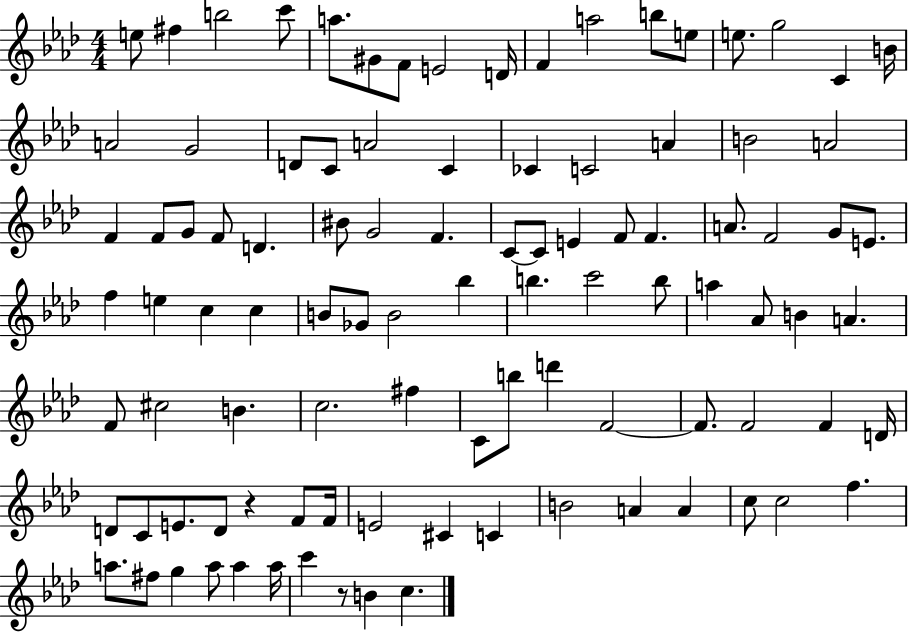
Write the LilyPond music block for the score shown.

{
  \clef treble
  \numericTimeSignature
  \time 4/4
  \key aes \major
  e''8 fis''4 b''2 c'''8 | a''8. gis'8 f'8 e'2 d'16 | f'4 a''2 b''8 e''8 | e''8. g''2 c'4 b'16 | \break a'2 g'2 | d'8 c'8 a'2 c'4 | ces'4 c'2 a'4 | b'2 a'2 | \break f'4 f'8 g'8 f'8 d'4. | bis'8 g'2 f'4. | c'8~ c'8 e'4 f'8 f'4. | a'8. f'2 g'8 e'8. | \break f''4 e''4 c''4 c''4 | b'8 ges'8 b'2 bes''4 | b''4. c'''2 b''8 | a''4 aes'8 b'4 a'4. | \break f'8 cis''2 b'4. | c''2. fis''4 | c'8 b''8 d'''4 f'2~ | f'8. f'2 f'4 d'16 | \break d'8 c'8 e'8. d'8 r4 f'8 f'16 | e'2 cis'4 c'4 | b'2 a'4 a'4 | c''8 c''2 f''4. | \break a''8. fis''8 g''4 a''8 a''4 a''16 | c'''4 r8 b'4 c''4. | \bar "|."
}